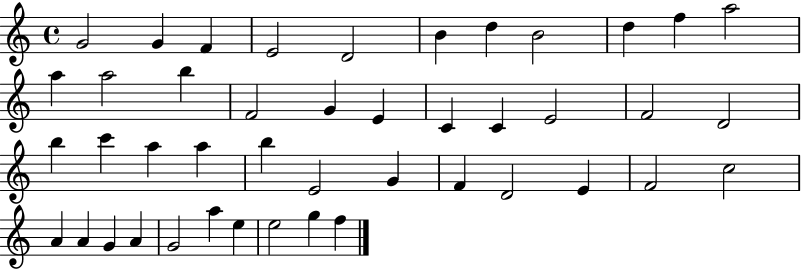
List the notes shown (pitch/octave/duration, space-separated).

G4/h G4/q F4/q E4/h D4/h B4/q D5/q B4/h D5/q F5/q A5/h A5/q A5/h B5/q F4/h G4/q E4/q C4/q C4/q E4/h F4/h D4/h B5/q C6/q A5/q A5/q B5/q E4/h G4/q F4/q D4/h E4/q F4/h C5/h A4/q A4/q G4/q A4/q G4/h A5/q E5/q E5/h G5/q F5/q